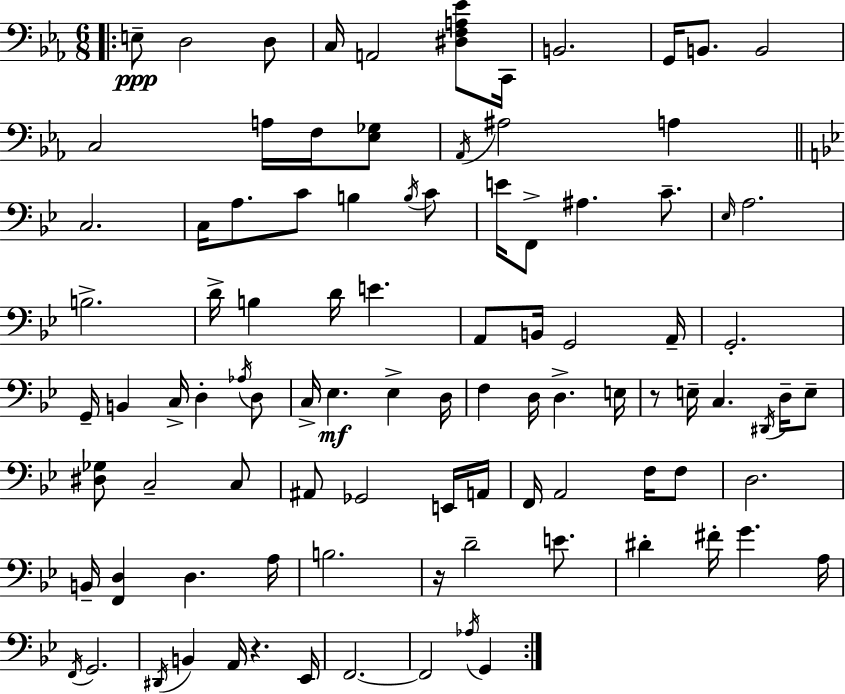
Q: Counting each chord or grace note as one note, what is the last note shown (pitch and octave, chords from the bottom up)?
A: G2